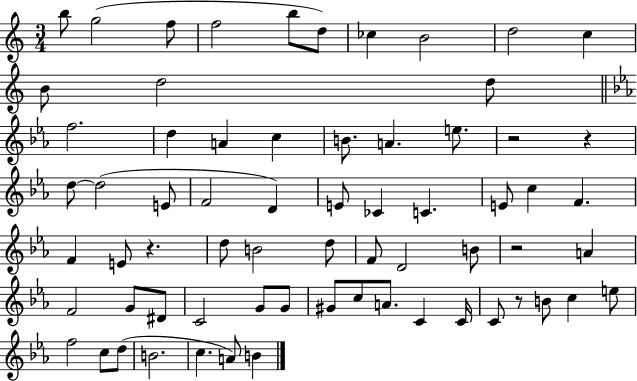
B5/e G5/h F5/e F5/h B5/e D5/e Cb5/q B4/h D5/h C5/q B4/e D5/h D5/e F5/h. D5/q A4/q C5/q B4/e. A4/q. E5/e. R/h R/q D5/e D5/h E4/e F4/h D4/q E4/e Cb4/q C4/q. E4/e C5/q F4/q. F4/q E4/e R/q. D5/e B4/h D5/e F4/e D4/h B4/e R/h A4/q F4/h G4/e D#4/e C4/h G4/e G4/e G#4/e C5/e A4/e. C4/q C4/s C4/e R/e B4/e C5/q E5/e F5/h C5/e D5/e B4/h. C5/q. A4/e B4/q